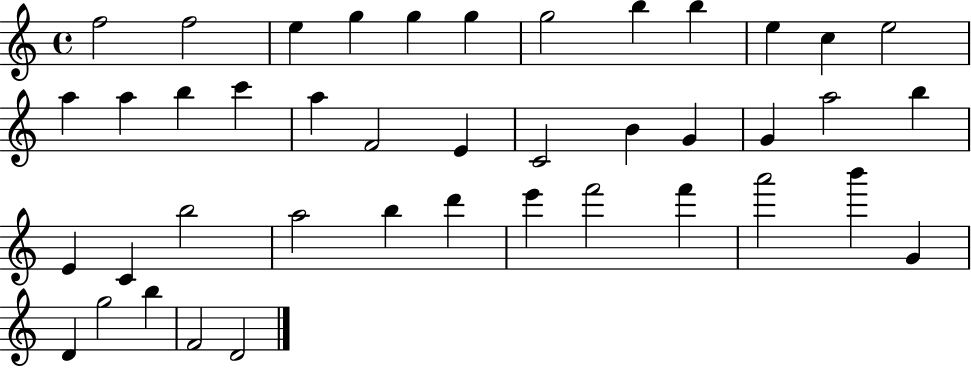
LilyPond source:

{
  \clef treble
  \time 4/4
  \defaultTimeSignature
  \key c \major
  f''2 f''2 | e''4 g''4 g''4 g''4 | g''2 b''4 b''4 | e''4 c''4 e''2 | \break a''4 a''4 b''4 c'''4 | a''4 f'2 e'4 | c'2 b'4 g'4 | g'4 a''2 b''4 | \break e'4 c'4 b''2 | a''2 b''4 d'''4 | e'''4 f'''2 f'''4 | a'''2 b'''4 g'4 | \break d'4 g''2 b''4 | f'2 d'2 | \bar "|."
}